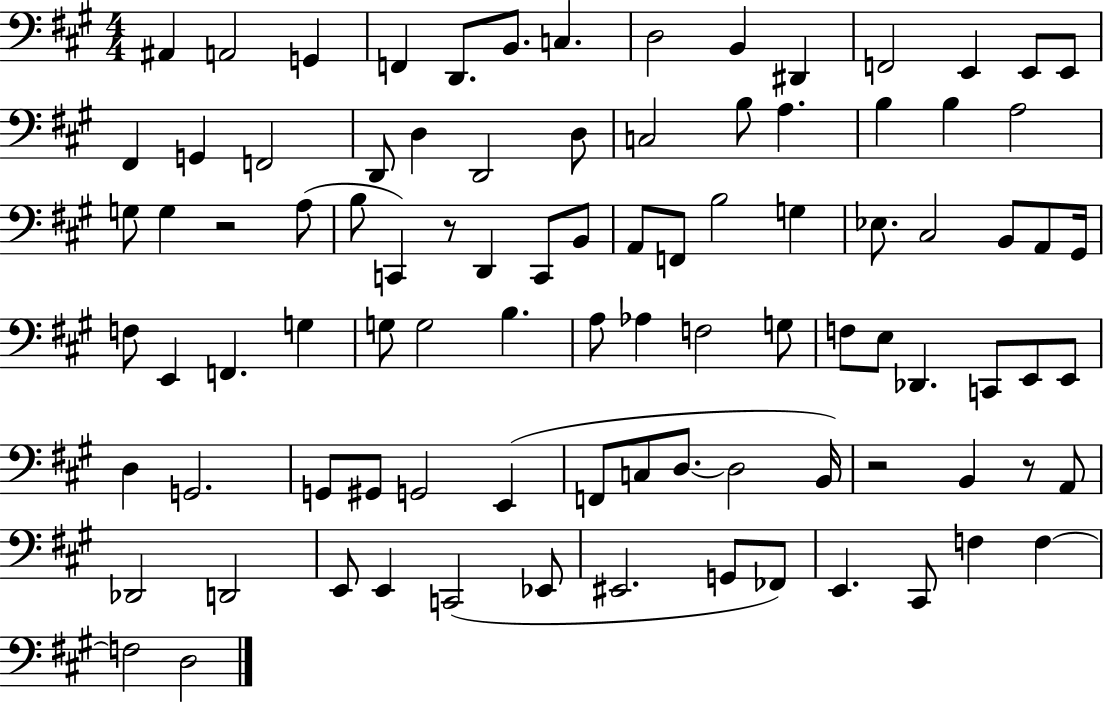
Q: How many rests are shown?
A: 4